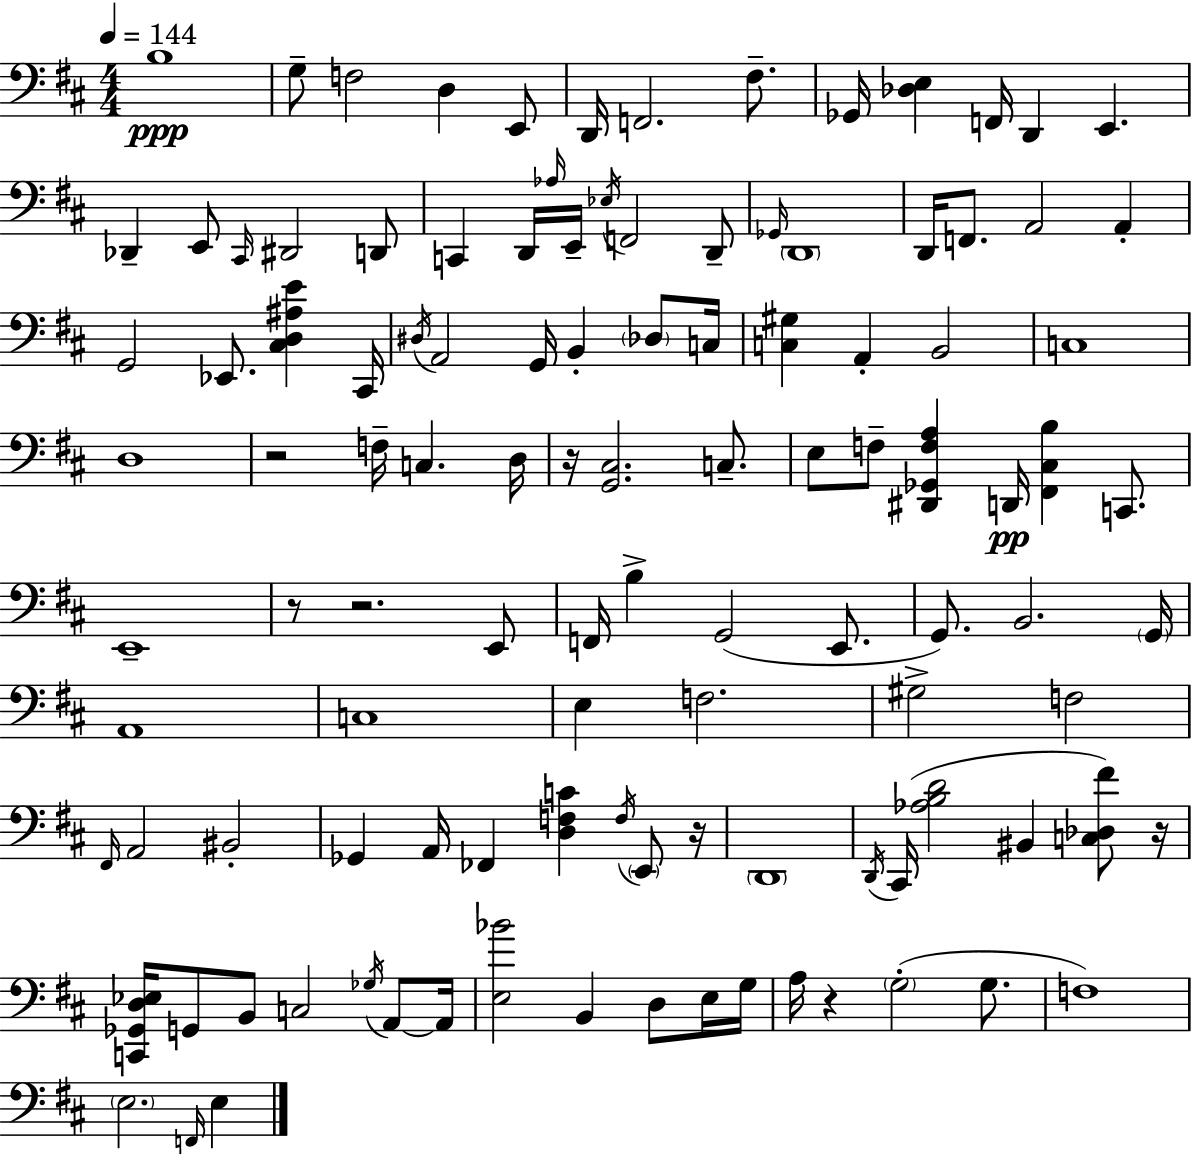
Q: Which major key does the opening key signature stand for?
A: D major